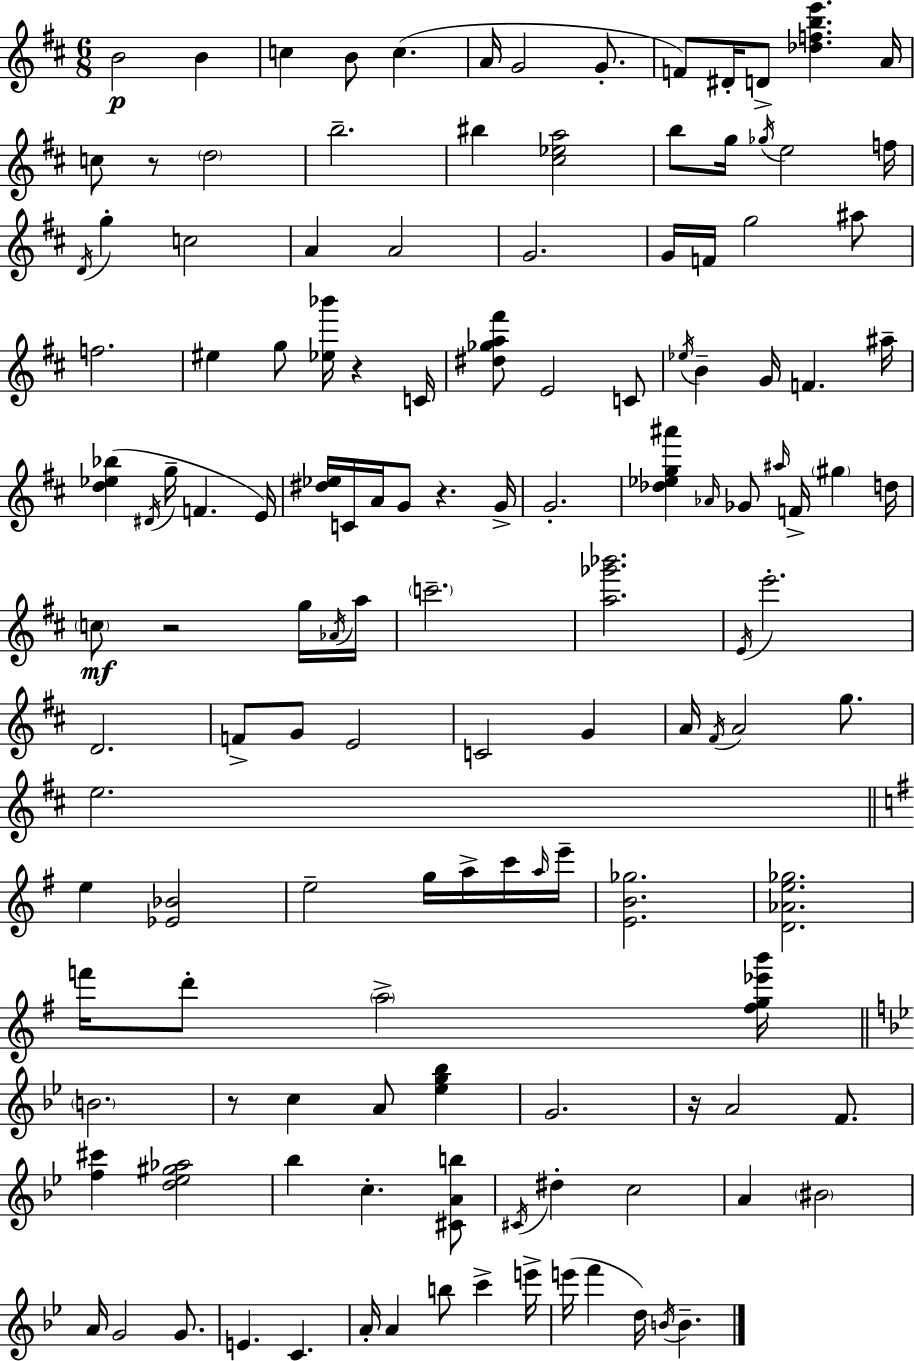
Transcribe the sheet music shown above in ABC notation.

X:1
T:
M:6/8
L:1/8
K:D
!p!B4 B2 | =c2 B (=c3 | A/2 G4 .G3/2 | =F) .^D/2 !accent!=D [_d=fbe']3 A/2 |
=c z d4 | !tenuto!b6 | ^b2 [c_ea]4 | b g/2 {/_g/2} e4 =f/2 |
{/D/2} .g2 =c4 | A2 A4 | G6 | G/2 =F/2 g4 ^a |
=f6 | ^e2 g [_e_b']/2 z2 =C/2 | [^d_gaf'] E4 =C | {/_e/2} !tenuto!B2 G/2 =F3 !tenuto!^a/2 |
([d_e_b]2 {/^D/2} !tenuto!g/2 =F3 =E/2) | [^d_e]/2 =C/2 A/2 G z3 !accent!G/2 | .G6 | [_d_eg^a']2 {_A/2} _G {^a/2} !accent!=F/2 ^g2 =d/2 |
!mf!=c z4 g/2 {/_A/2} =a/2 | !tenuto!=c'6 | [a_g'_b']6 | {/E/2} .e'6 |
D6 | !accent!=F G E4 | =C4 G2 | A/2 {/F/2} A4 g3/2 |
e6 ||
K:G
e2 [_E_B]4 | !tenuto!e4 g/2 !accent!a/2 c'/2 {a/2} !tenuto!e'/2 | [EB_g]6 | [D_Ae_g]6 |
=f'/2 .d' !accent!a4 [^fg_e'b']/2 ||
K:Bb
=B6 | z c2 A [egb]2 | G6 | z/2 A4 F3/2 |
[f^c']2 [de^g_a]4 | b2 .c3 [^CA=b] | {/^C/2} .^d2 =c4 | A2 ^B4 |
A/2 G4 G3/2 | =E3 C3 | .A/2 A2 =b !accent!c'2 !accent!=e'/2 | (=e'/2 f'2 d/2) {/=B/2} !tenuto!=B3 |]